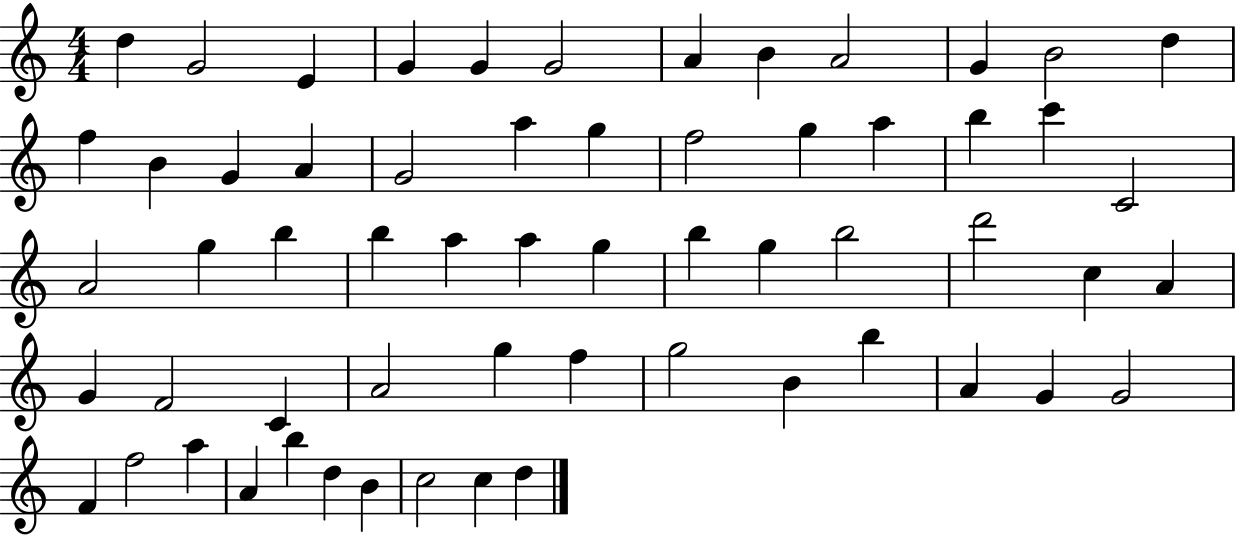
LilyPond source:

{
  \clef treble
  \numericTimeSignature
  \time 4/4
  \key c \major
  d''4 g'2 e'4 | g'4 g'4 g'2 | a'4 b'4 a'2 | g'4 b'2 d''4 | \break f''4 b'4 g'4 a'4 | g'2 a''4 g''4 | f''2 g''4 a''4 | b''4 c'''4 c'2 | \break a'2 g''4 b''4 | b''4 a''4 a''4 g''4 | b''4 g''4 b''2 | d'''2 c''4 a'4 | \break g'4 f'2 c'4 | a'2 g''4 f''4 | g''2 b'4 b''4 | a'4 g'4 g'2 | \break f'4 f''2 a''4 | a'4 b''4 d''4 b'4 | c''2 c''4 d''4 | \bar "|."
}